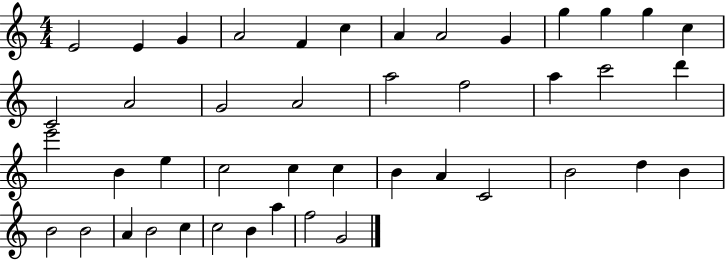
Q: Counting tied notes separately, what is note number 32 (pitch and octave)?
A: B4